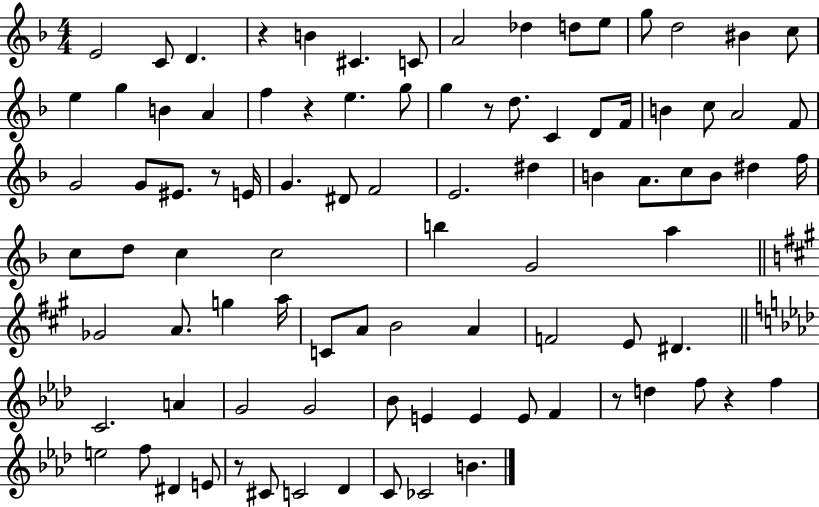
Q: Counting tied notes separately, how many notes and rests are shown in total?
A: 92